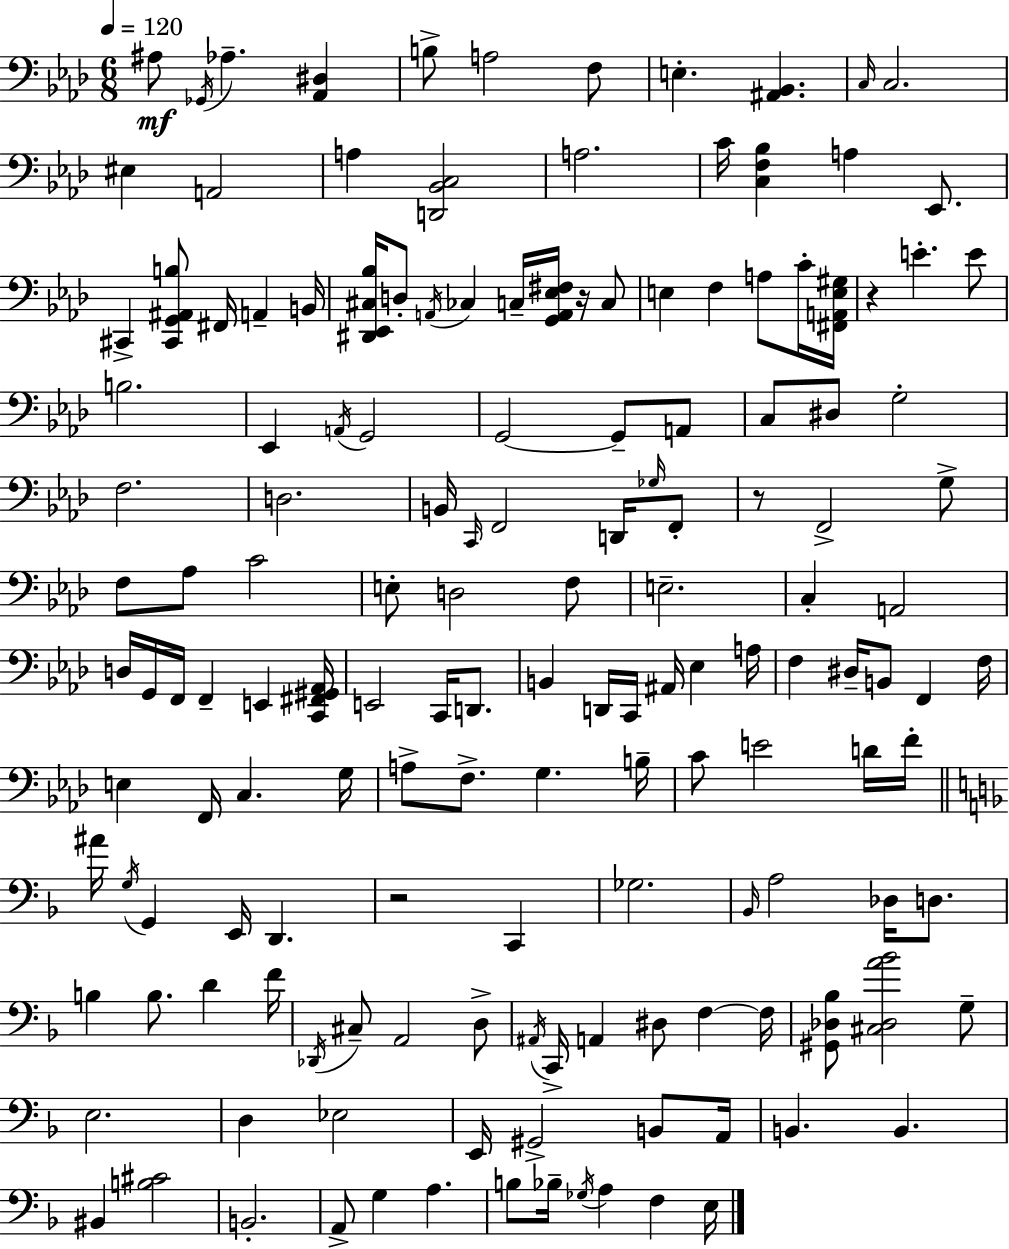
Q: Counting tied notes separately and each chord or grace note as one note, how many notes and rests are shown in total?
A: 153